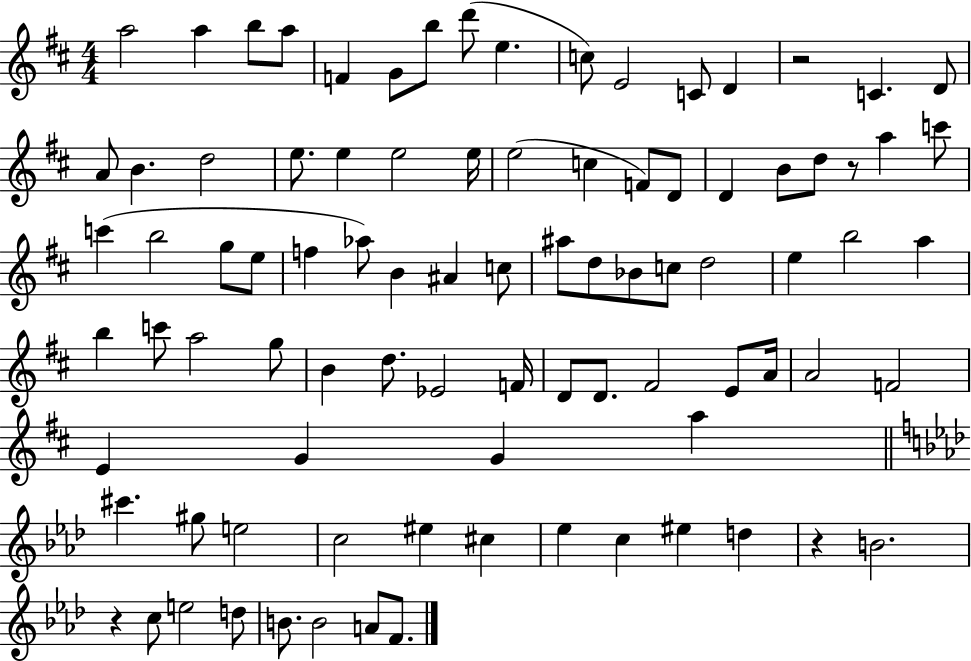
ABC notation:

X:1
T:
M:4/4
L:1/8
K:D
a4 a2 b a | =F2 G b (d' e3 | =c) E4 =C D2 | z4 =C3 D |
A B3 d4 | e3/2 e2 e4 e/2 | (e4 =c2 =F) D | D2 B d z a2 =c' |
(=c'2 b4 g e | =f2 _a) B2 ^A2 =c | ^a d _B =c d4 | e2 b4 a2 |
b2 =c' a4 g | B2 d3/2 _E4 =F/2 | D D3/2 F4 E A/2 | A4 =F4 |
E2 G2 G2 a2 ||
K:Ab
^c'3 ^g =e4 | c4 ^e2 ^c2 | e2 c2 ^e2 =d2 | z2 =B6 |
z2 c =e4 =d | =B3/2 =B4 =A F3/2 |]